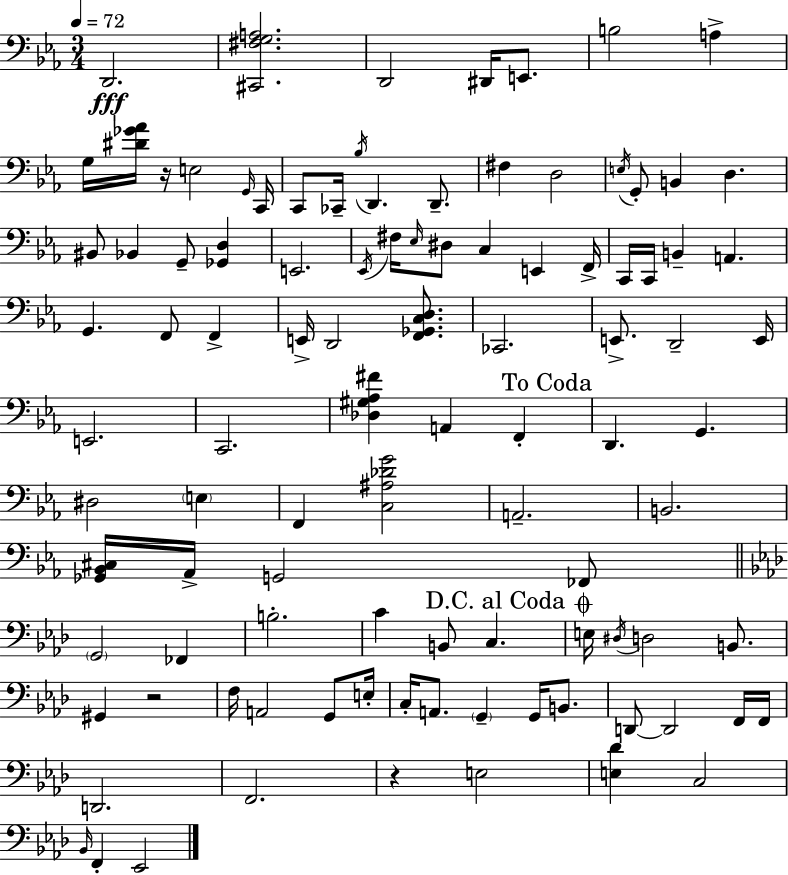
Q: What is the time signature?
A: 3/4